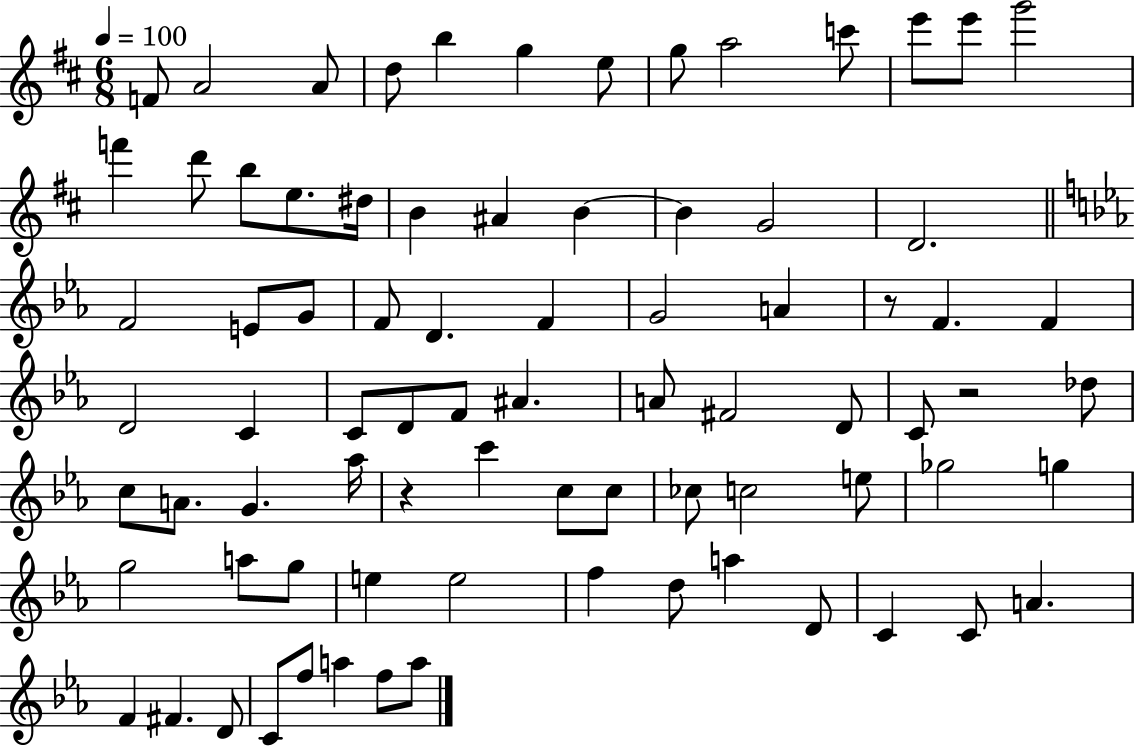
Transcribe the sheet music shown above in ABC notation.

X:1
T:
M:6/8
L:1/8
Q:1/4=100
K:D
=F A4 A | d b2 g2 e | g a4 =c' | e' e' g'4 |
=f'2 d' b e3/2 ^d/2 | B2 ^A2 B2- | B2 G4 | D6 ||
K:Eb
F4 =E G | F D3 F2 | G4 =A2 | z F3 F2 |
D4 C2 | C D F ^A3 | =A ^F4 D | C z4 _d |
c =A3/2 G3 _a/2 | z2 c'2 c c | _c =c4 =e | _g4 =g2 |
g4 =a g | =e2 =e4 | f2 d =a2 D | C2 C =A3 |
F2 ^F3 D | C f =a2 f =a |]